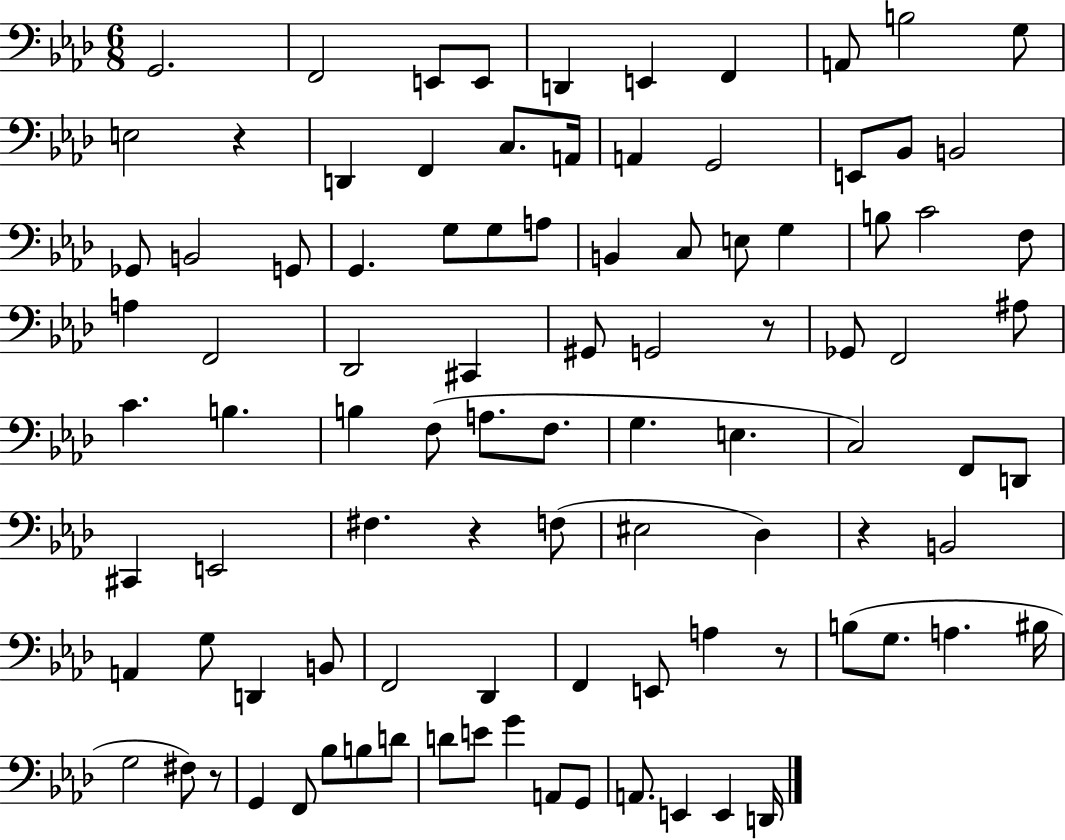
G2/h. F2/h E2/e E2/e D2/q E2/q F2/q A2/e B3/h G3/e E3/h R/q D2/q F2/q C3/e. A2/s A2/q G2/h E2/e Bb2/e B2/h Gb2/e B2/h G2/e G2/q. G3/e G3/e A3/e B2/q C3/e E3/e G3/q B3/e C4/h F3/e A3/q F2/h Db2/h C#2/q G#2/e G2/h R/e Gb2/e F2/h A#3/e C4/q. B3/q. B3/q F3/e A3/e. F3/e. G3/q. E3/q. C3/h F2/e D2/e C#2/q E2/h F#3/q. R/q F3/e E#3/h Db3/q R/q B2/h A2/q G3/e D2/q B2/e F2/h Db2/q F2/q E2/e A3/q R/e B3/e G3/e. A3/q. B#3/s G3/h F#3/e R/e G2/q F2/e Bb3/e B3/e D4/e D4/e E4/e G4/q A2/e G2/e A2/e. E2/q E2/q D2/s